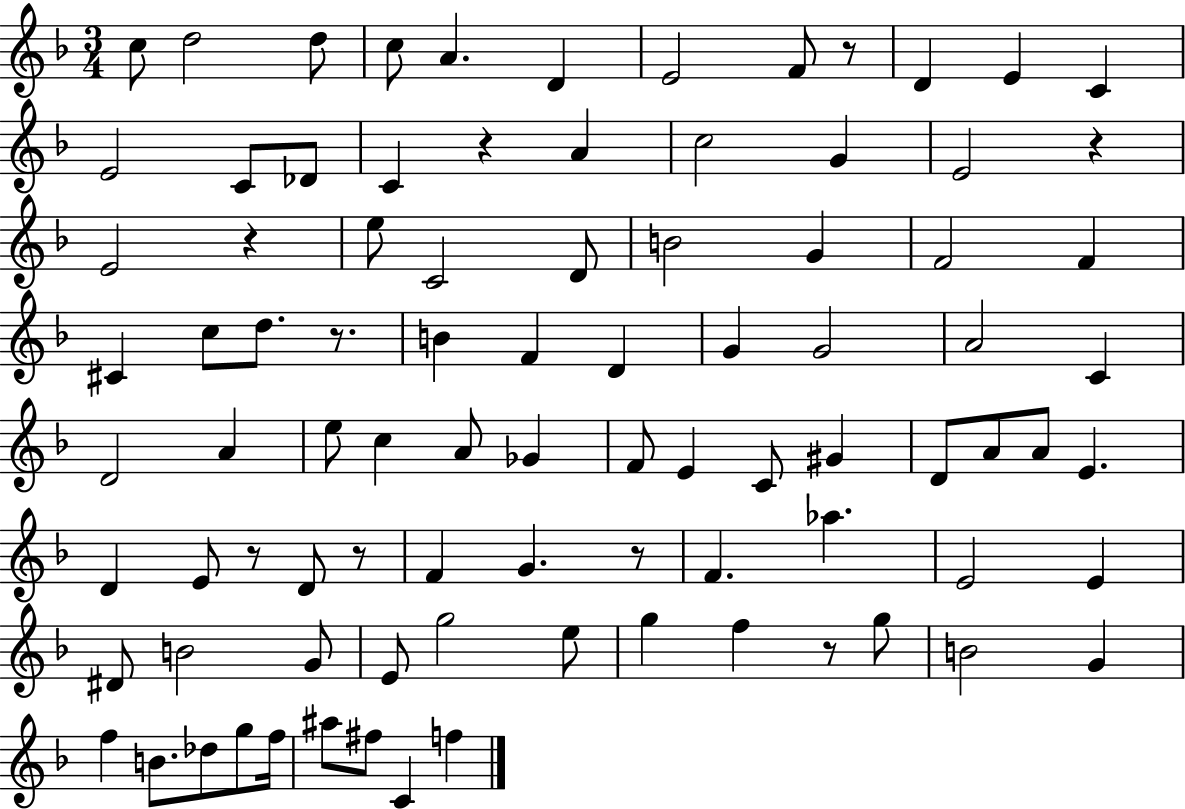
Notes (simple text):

C5/e D5/h D5/e C5/e A4/q. D4/q E4/h F4/e R/e D4/q E4/q C4/q E4/h C4/e Db4/e C4/q R/q A4/q C5/h G4/q E4/h R/q E4/h R/q E5/e C4/h D4/e B4/h G4/q F4/h F4/q C#4/q C5/e D5/e. R/e. B4/q F4/q D4/q G4/q G4/h A4/h C4/q D4/h A4/q E5/e C5/q A4/e Gb4/q F4/e E4/q C4/e G#4/q D4/e A4/e A4/e E4/q. D4/q E4/e R/e D4/e R/e F4/q G4/q. R/e F4/q. Ab5/q. E4/h E4/q D#4/e B4/h G4/e E4/e G5/h E5/e G5/q F5/q R/e G5/e B4/h G4/q F5/q B4/e. Db5/e G5/e F5/s A#5/e F#5/e C4/q F5/q